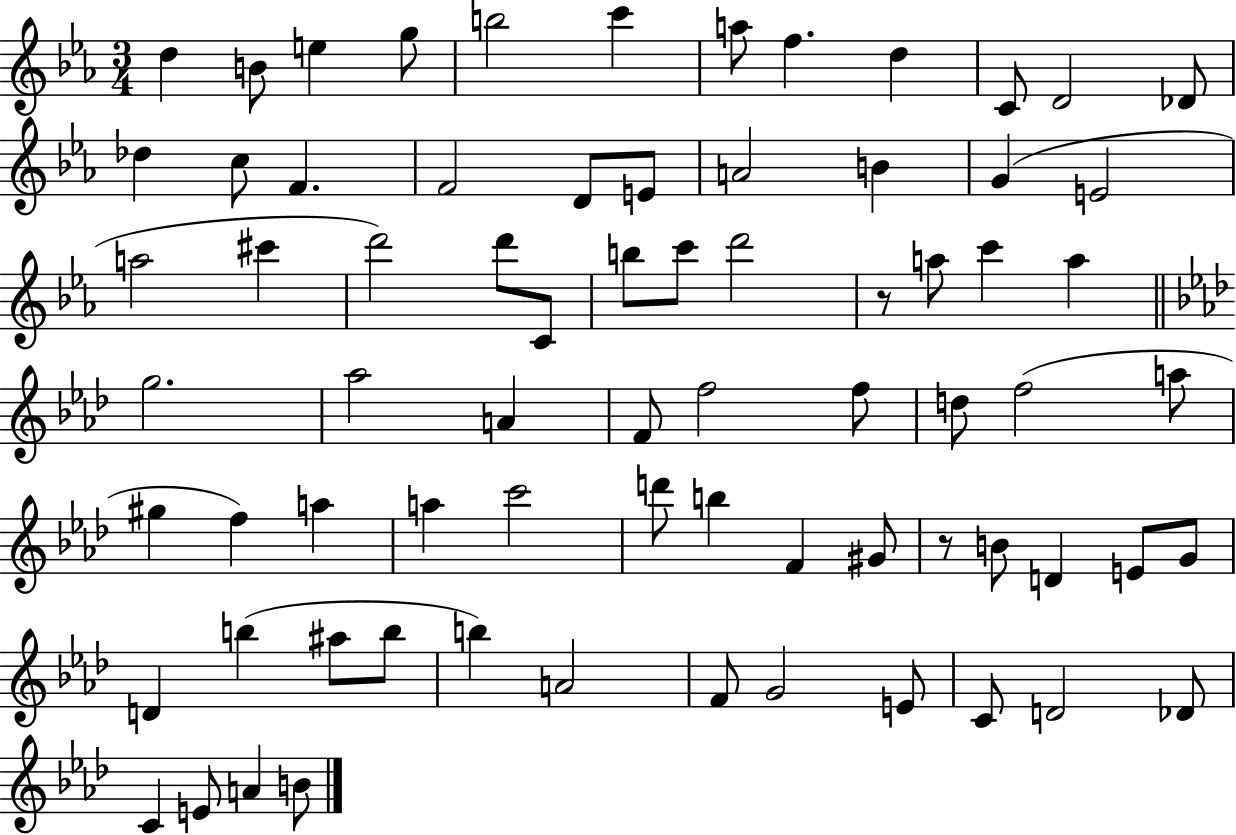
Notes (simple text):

D5/q B4/e E5/q G5/e B5/h C6/q A5/e F5/q. D5/q C4/e D4/h Db4/e Db5/q C5/e F4/q. F4/h D4/e E4/e A4/h B4/q G4/q E4/h A5/h C#6/q D6/h D6/e C4/e B5/e C6/e D6/h R/e A5/e C6/q A5/q G5/h. Ab5/h A4/q F4/e F5/h F5/e D5/e F5/h A5/e G#5/q F5/q A5/q A5/q C6/h D6/e B5/q F4/q G#4/e R/e B4/e D4/q E4/e G4/e D4/q B5/q A#5/e B5/e B5/q A4/h F4/e G4/h E4/e C4/e D4/h Db4/e C4/q E4/e A4/q B4/e